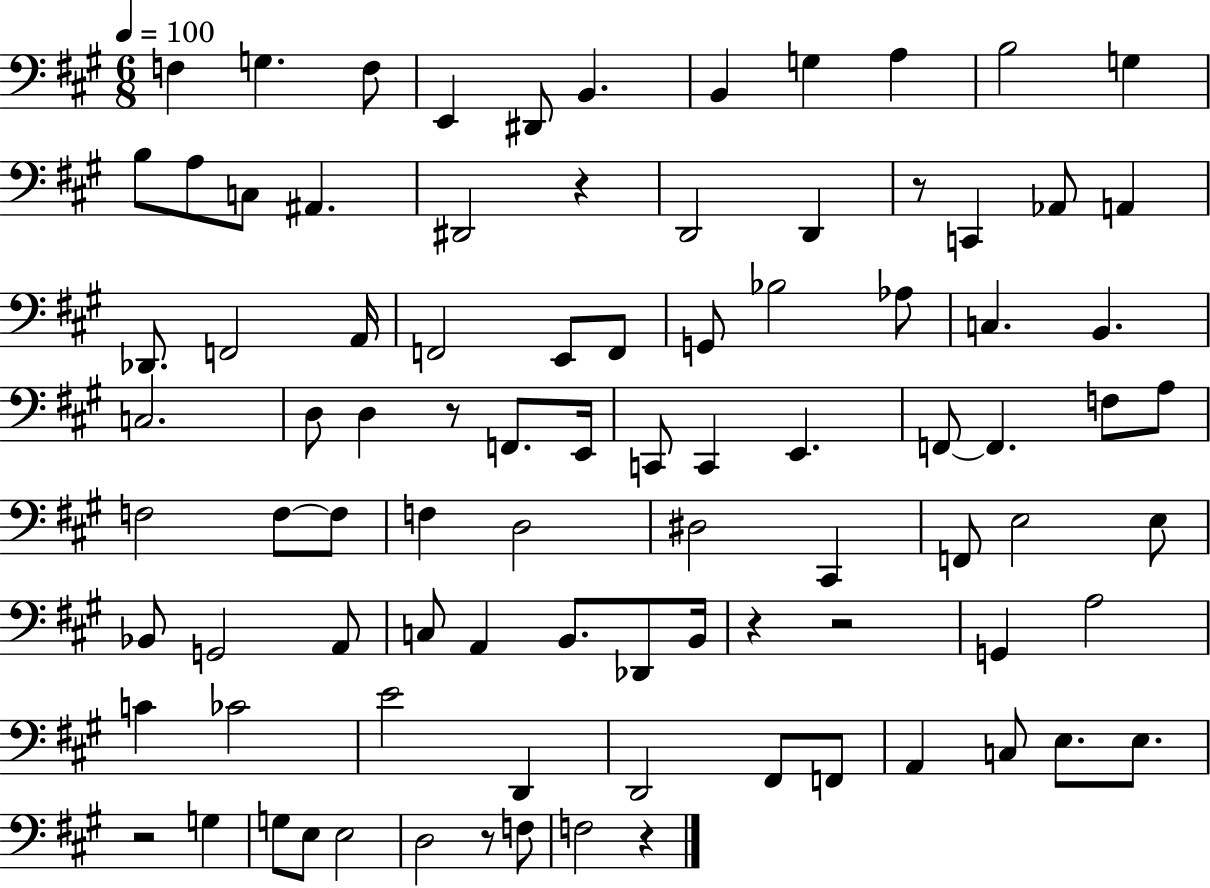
F3/q G3/q. F3/e E2/q D#2/e B2/q. B2/q G3/q A3/q B3/h G3/q B3/e A3/e C3/e A#2/q. D#2/h R/q D2/h D2/q R/e C2/q Ab2/e A2/q Db2/e. F2/h A2/s F2/h E2/e F2/e G2/e Bb3/h Ab3/e C3/q. B2/q. C3/h. D3/e D3/q R/e F2/e. E2/s C2/e C2/q E2/q. F2/e F2/q. F3/e A3/e F3/h F3/e F3/e F3/q D3/h D#3/h C#2/q F2/e E3/h E3/e Bb2/e G2/h A2/e C3/e A2/q B2/e. Db2/e B2/s R/q R/h G2/q A3/h C4/q Cb4/h E4/h D2/q D2/h F#2/e F2/e A2/q C3/e E3/e. E3/e. R/h G3/q G3/e E3/e E3/h D3/h R/e F3/e F3/h R/q